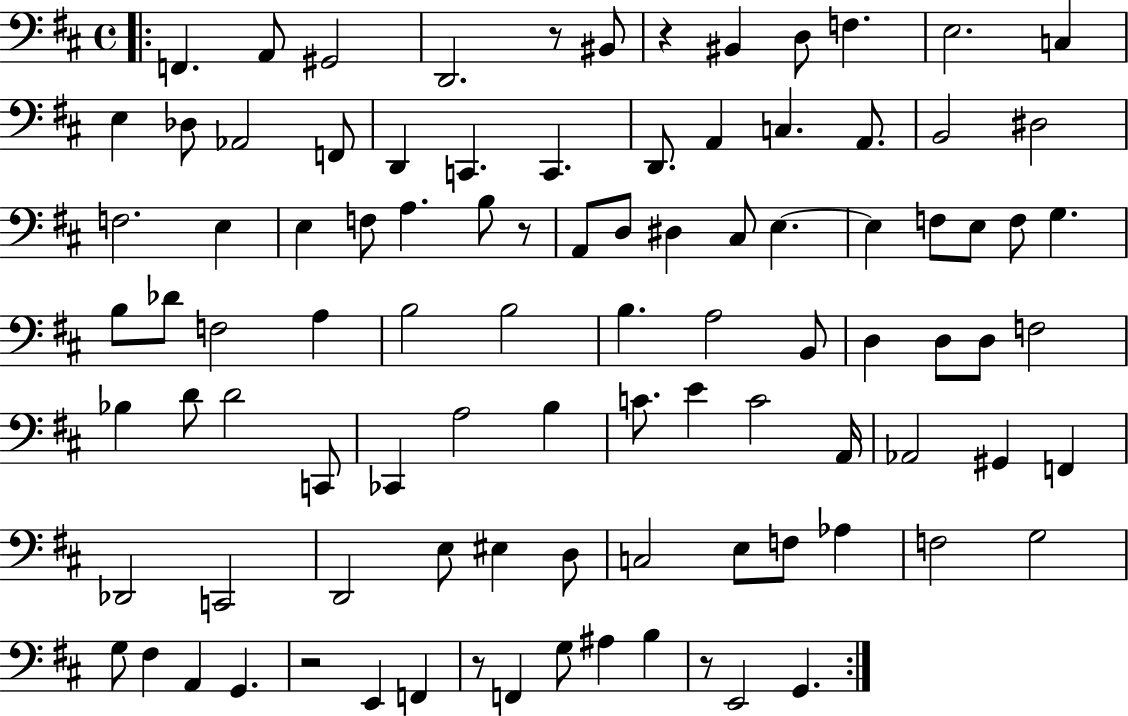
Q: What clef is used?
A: bass